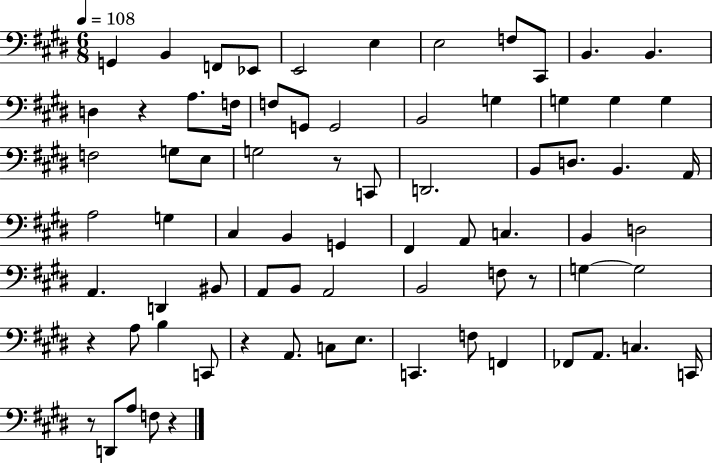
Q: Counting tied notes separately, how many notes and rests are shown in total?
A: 75